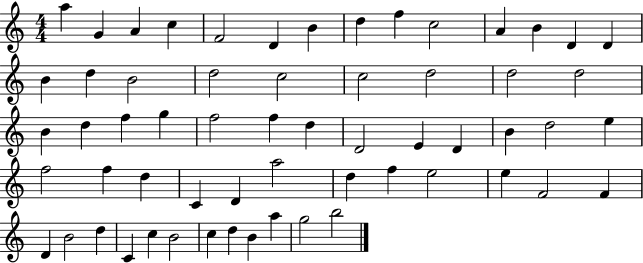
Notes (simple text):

A5/q G4/q A4/q C5/q F4/h D4/q B4/q D5/q F5/q C5/h A4/q B4/q D4/q D4/q B4/q D5/q B4/h D5/h C5/h C5/h D5/h D5/h D5/h B4/q D5/q F5/q G5/q F5/h F5/q D5/q D4/h E4/q D4/q B4/q D5/h E5/q F5/h F5/q D5/q C4/q D4/q A5/h D5/q F5/q E5/h E5/q F4/h F4/q D4/q B4/h D5/q C4/q C5/q B4/h C5/q D5/q B4/q A5/q G5/h B5/h